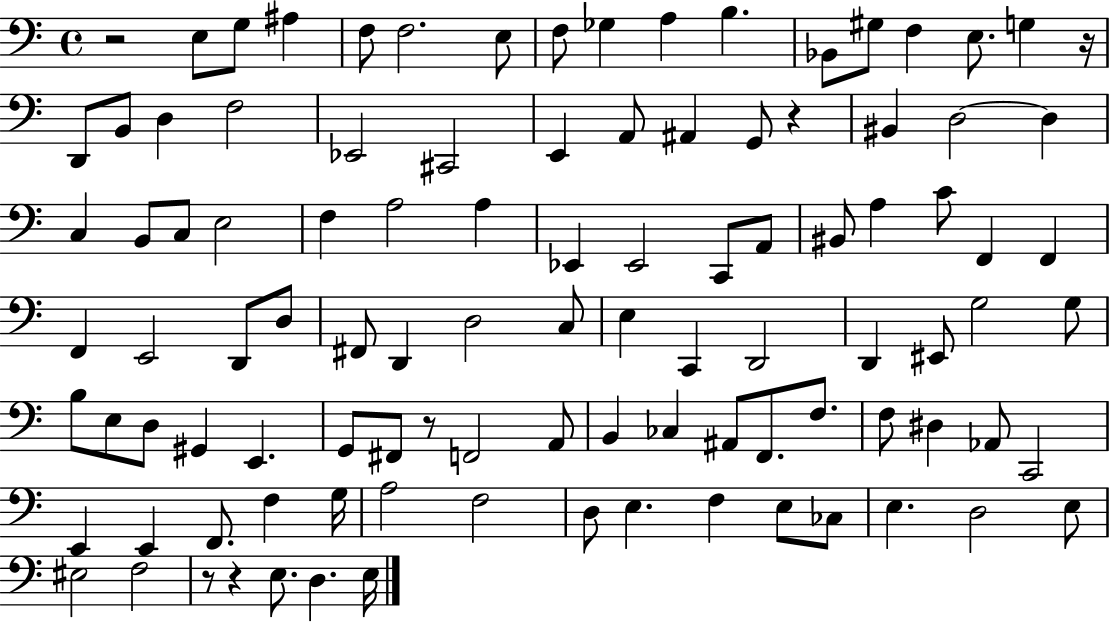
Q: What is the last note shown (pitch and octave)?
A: E3